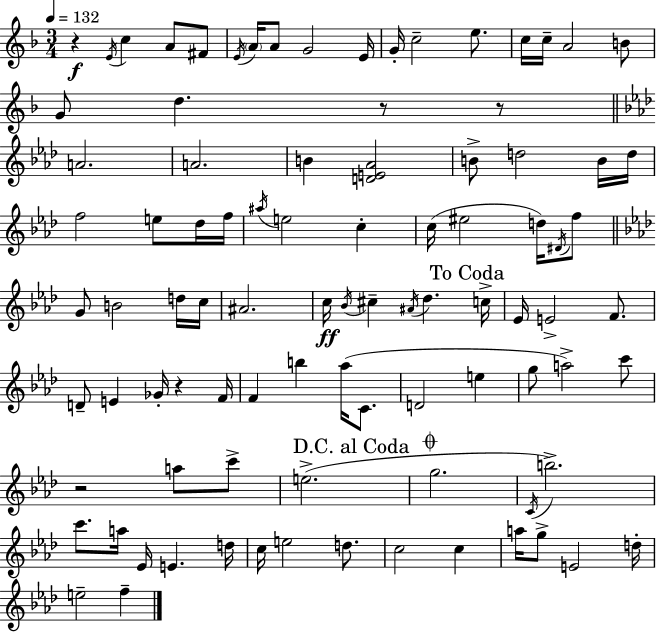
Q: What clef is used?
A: treble